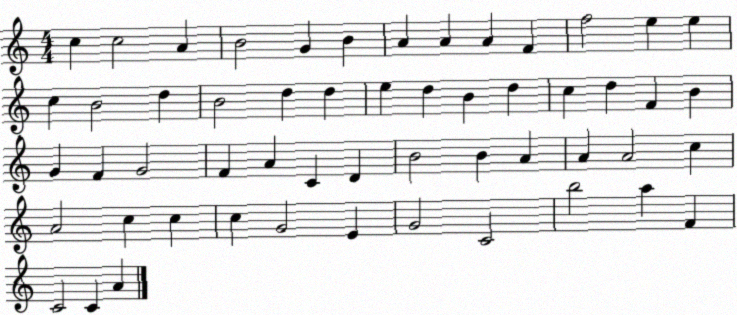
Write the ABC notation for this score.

X:1
T:
M:4/4
L:1/8
K:C
c2 c4 A2 | B4 G2 B2 | A2 A2 A2 F2 | f4 e2 e2 |
c2 B4 d2 | B4 d2 d2 | e2 d2 B2 d2 | c2 d2 F2 B2 |
G2 F2 G4 | F2 A2 C2 D2 | B4 B2 A2 | A2 A4 c2 |
A4 c2 c2 | c2 G4 E2 | G4 C4 | b4 a2 F2 |
C4 C2 A2 |]